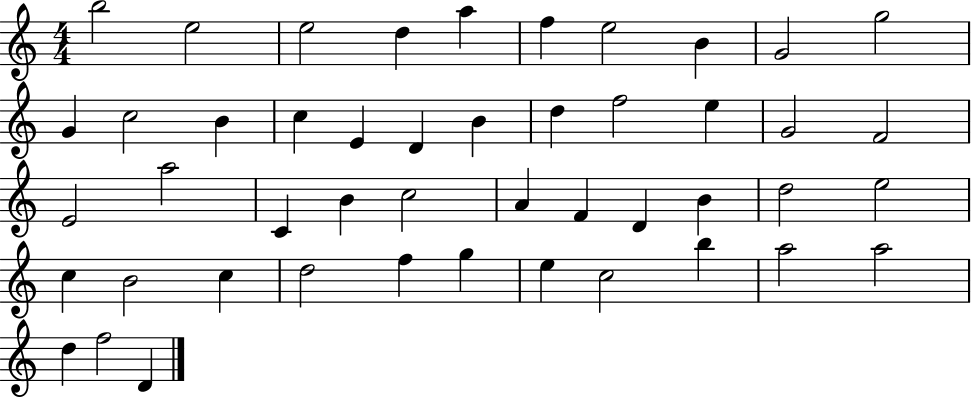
{
  \clef treble
  \numericTimeSignature
  \time 4/4
  \key c \major
  b''2 e''2 | e''2 d''4 a''4 | f''4 e''2 b'4 | g'2 g''2 | \break g'4 c''2 b'4 | c''4 e'4 d'4 b'4 | d''4 f''2 e''4 | g'2 f'2 | \break e'2 a''2 | c'4 b'4 c''2 | a'4 f'4 d'4 b'4 | d''2 e''2 | \break c''4 b'2 c''4 | d''2 f''4 g''4 | e''4 c''2 b''4 | a''2 a''2 | \break d''4 f''2 d'4 | \bar "|."
}